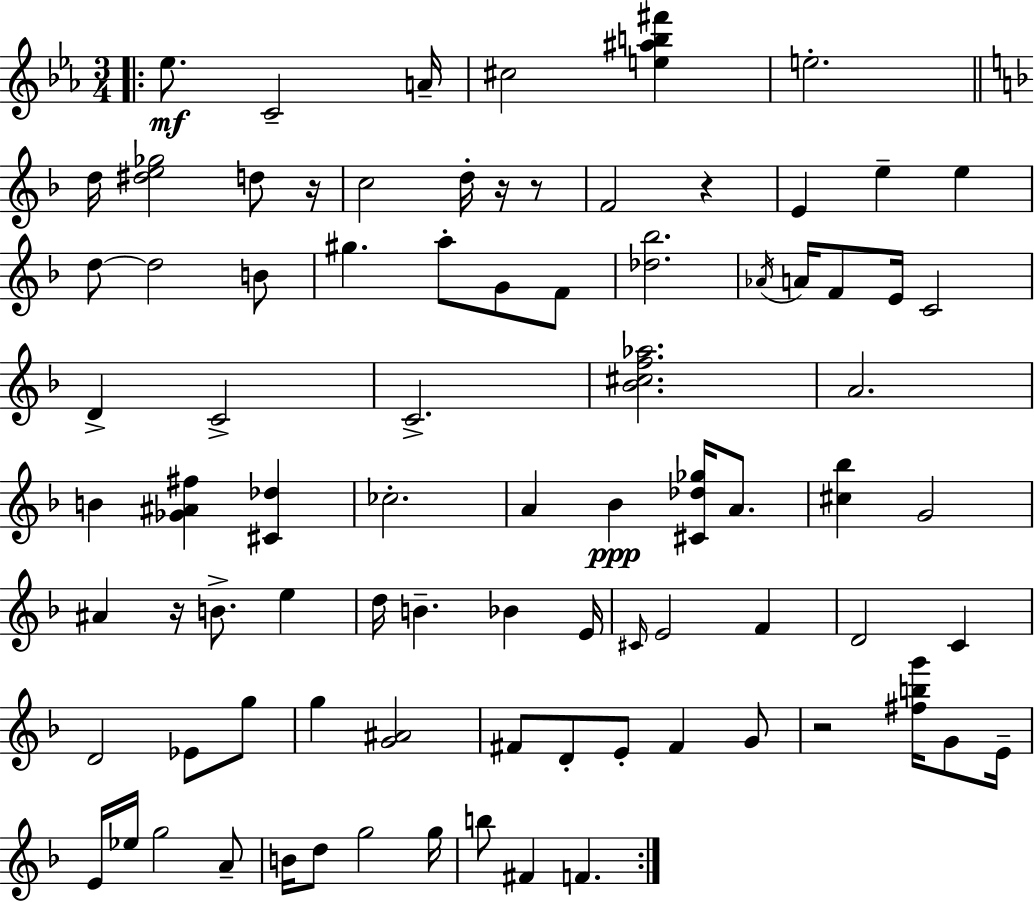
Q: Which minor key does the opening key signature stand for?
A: C minor